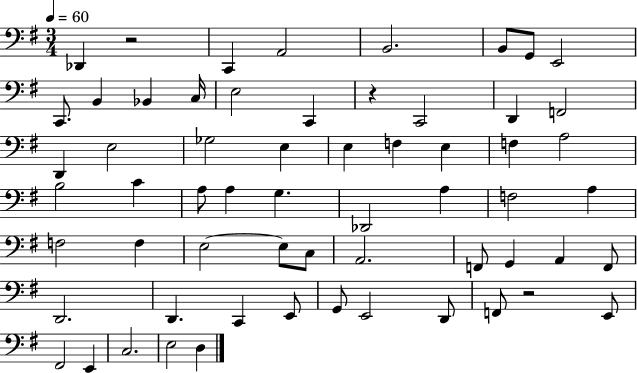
{
  \clef bass
  \numericTimeSignature
  \time 3/4
  \key g \major
  \tempo 4 = 60
  des,4 r2 | c,4 a,2 | b,2. | b,8 g,8 e,2 | \break c,8. b,4 bes,4 c16 | e2 c,4 | r4 c,2 | d,4 f,2 | \break d,4 e2 | ges2 e4 | e4 f4 e4 | f4 a2 | \break b2 c'4 | a8 a4 g4. | des,2 a4 | f2 a4 | \break f2 f4 | e2~ e8 c8 | a,2. | f,8 g,4 a,4 f,8 | \break d,2. | d,4. c,4 e,8 | g,8 e,2 d,8 | f,8 r2 e,8 | \break fis,2 e,4 | c2. | e2 d4 | \bar "|."
}